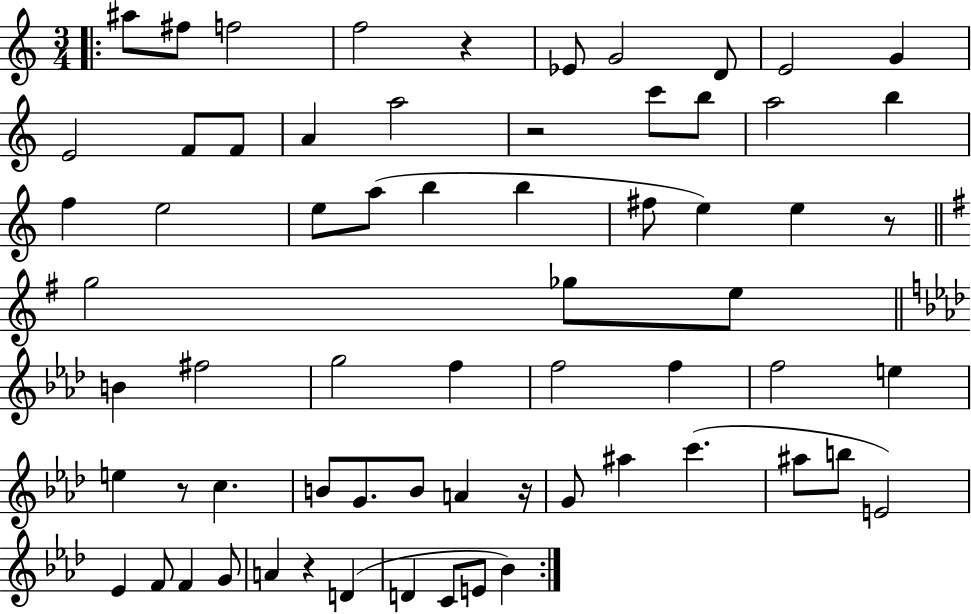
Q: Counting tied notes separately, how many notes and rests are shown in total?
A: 66